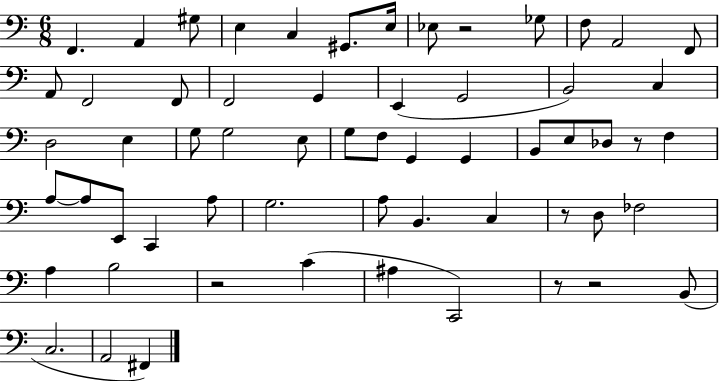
{
  \clef bass
  \numericTimeSignature
  \time 6/8
  \key c \major
  f,4. a,4 gis8 | e4 c4 gis,8. e16 | ees8 r2 ges8 | f8 a,2 f,8 | \break a,8 f,2 f,8 | f,2 g,4 | e,4( g,2 | b,2) c4 | \break d2 e4 | g8 g2 e8 | g8 f8 g,4 g,4 | b,8 e8 des8 r8 f4 | \break a8~ a8 e,8 c,4 a8 | g2. | a8 b,4. c4 | r8 d8 fes2 | \break a4 b2 | r2 c'4( | ais4 c,2) | r8 r2 b,8( | \break c2. | a,2 fis,4) | \bar "|."
}